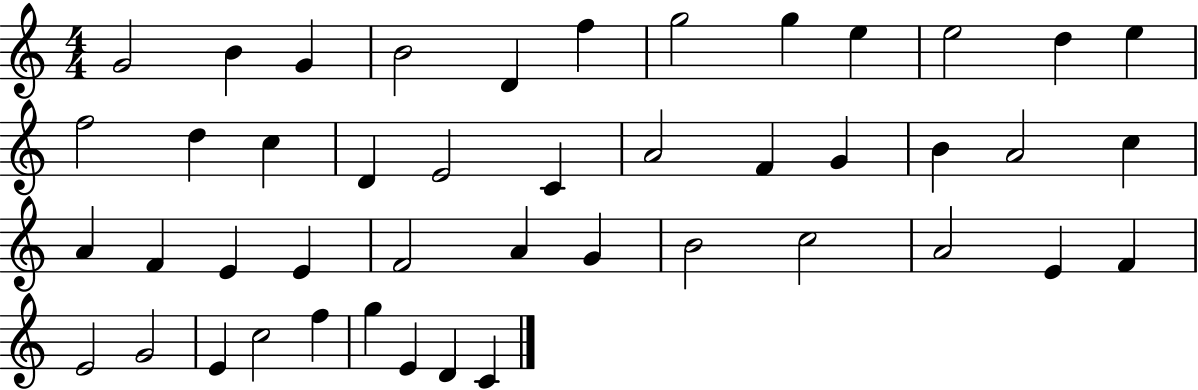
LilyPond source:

{
  \clef treble
  \numericTimeSignature
  \time 4/4
  \key c \major
  g'2 b'4 g'4 | b'2 d'4 f''4 | g''2 g''4 e''4 | e''2 d''4 e''4 | \break f''2 d''4 c''4 | d'4 e'2 c'4 | a'2 f'4 g'4 | b'4 a'2 c''4 | \break a'4 f'4 e'4 e'4 | f'2 a'4 g'4 | b'2 c''2 | a'2 e'4 f'4 | \break e'2 g'2 | e'4 c''2 f''4 | g''4 e'4 d'4 c'4 | \bar "|."
}